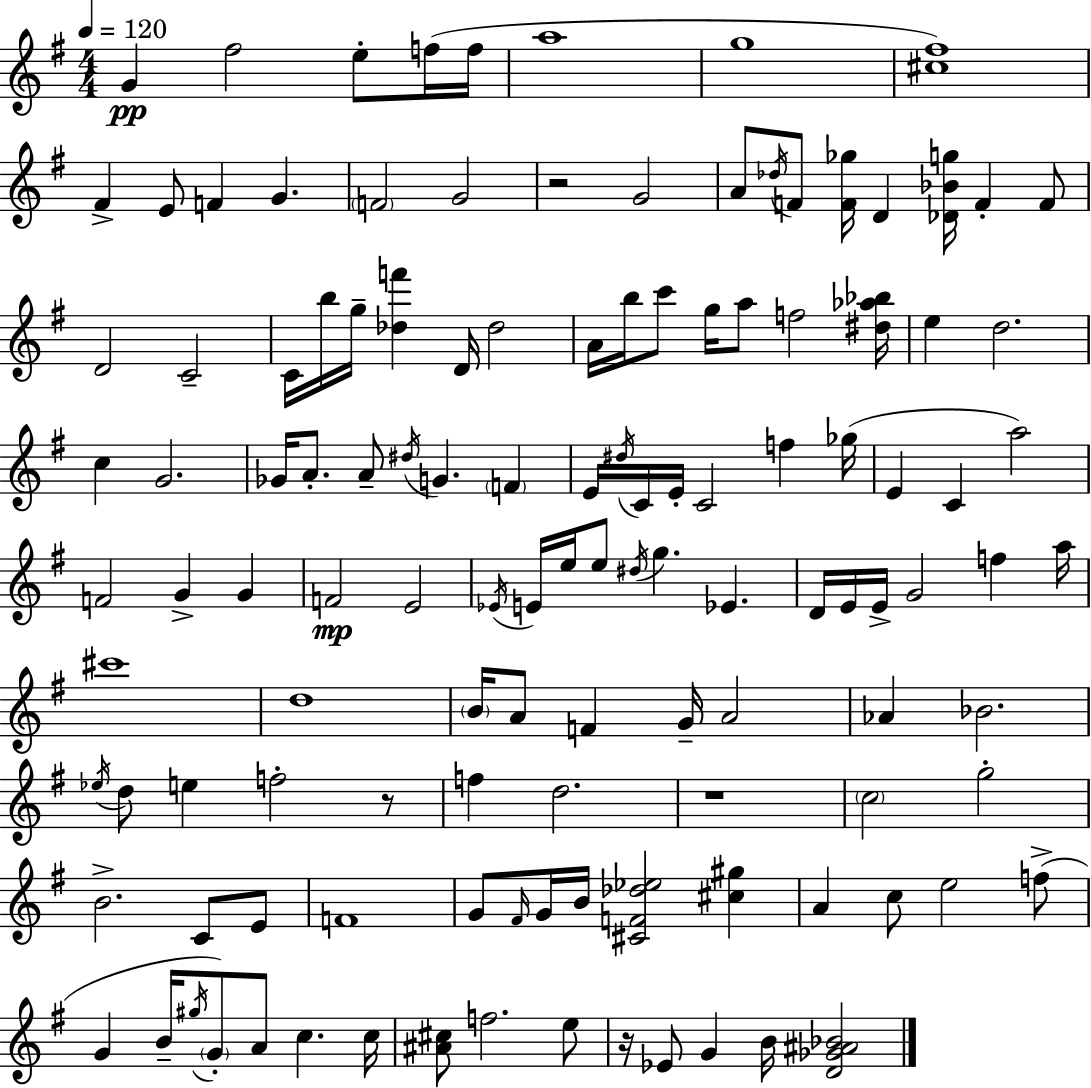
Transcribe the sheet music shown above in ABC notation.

X:1
T:
M:4/4
L:1/8
Q:1/4=120
K:G
!pp!G2 f4 .e (=f/2 =f/2 | a8 | g8 | [^cf]8) |
!accent!F2 E =F2 G3 | =F4 G4 | z4 G4 | A {/_d/2} =F [=F_g]/2 =D2 [_D_B=g]/2 .=F2 =F |
D4 !tenuto!C4 | C/2 b/2 !tenuto!g/2 [_d=f']2 =D/2 _d4 | A/2 b/2 c' g/2 a =f4 [^d_a_b]/2 | e2 d6 |
c2 G6 | _G/2 .A3/2 !tenuto!A {/^d/2} =G3 =F2 | E/2 {/^d/2} C/2 .E/2 C4 =f2 (_g/2 | E2 C2 a4) |
=F4 !accent!G2 G2 | !mp!=F4 E4 | {/_E/2} =E/2 =e/2 =e {/^d/2} g3 _E3 | D/2 E/2 !accent!E/2 G4 =f2 a/2 |
^c'8 | d8 | B/2 A =F2 !tenuto!G/2 A4 | _A2 _B6 |
{/_e/2} d =e2 .=f4 z | =f2 d6 | z8 | c4 .g4 |
!accent!B6 C E | =F8 | G {F/2} G/2 B/2 [^C=F_d_e]4 [^c^g]2 | A2 c e4 (!accent!=f |
G2 !tenuto!B/2 {/^g/2} .=G) A c3 c/2 | [^A^c] =f6 e | z/2 _E G2 B/2 [D_G^A_B]4 |]